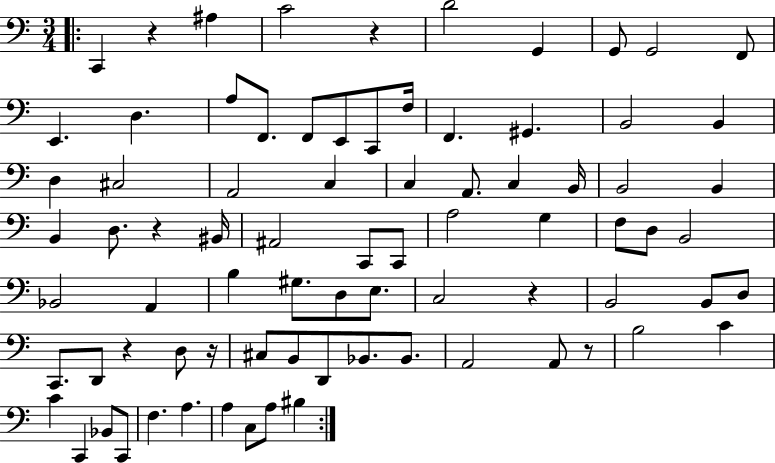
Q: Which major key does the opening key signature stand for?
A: C major